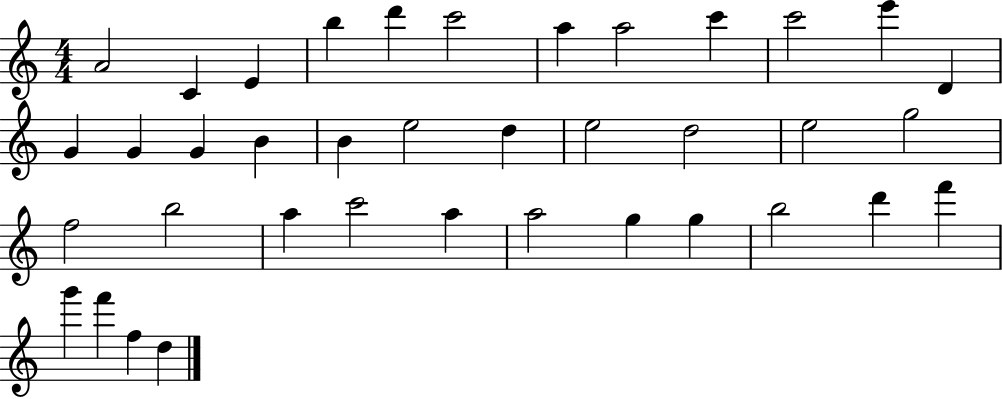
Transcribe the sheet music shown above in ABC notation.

X:1
T:
M:4/4
L:1/8
K:C
A4 C2 E2 | b2 d'2 c'4 | a2 a4 c'2 | c'4 e'2 D2 |
G2 G2 G2 B2 | B2 e4 d2 | e4 d4 | e4 g4 |
f4 b4 | a2 c'4 a2 | a4 g2 g2 | b4 d'2 f'2 |
g'2 f'2 f2 d2 |]